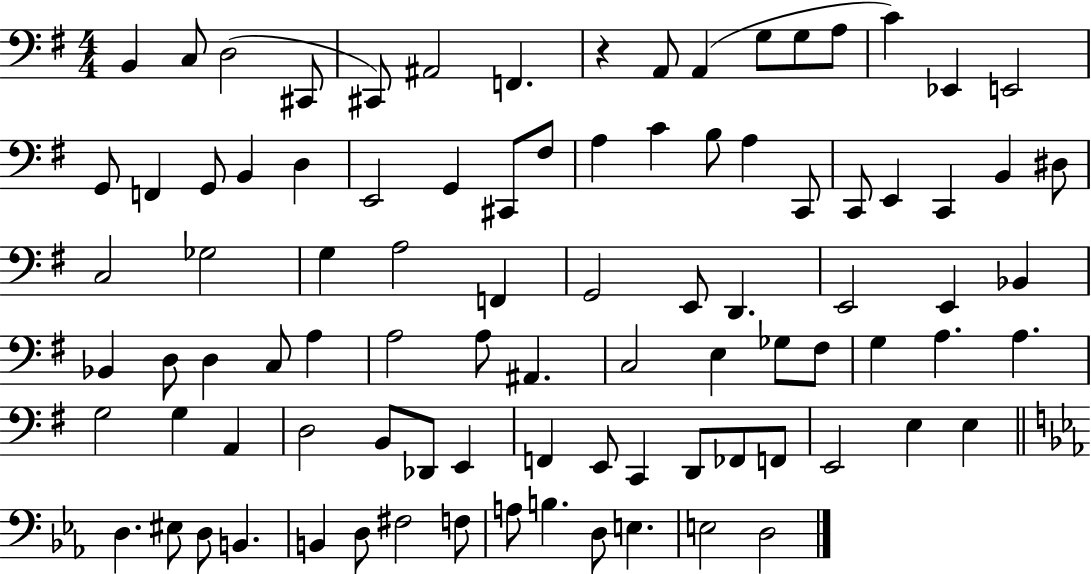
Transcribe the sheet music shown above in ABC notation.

X:1
T:
M:4/4
L:1/8
K:G clef=bass
B,,2 C, (D,4 ^C,, | ^C,,) ^A,,4 =F,,3 | z2 A,, (A,,2 G, G, A, | C2) _E,,2 =E,,4 |
G,, =F,,2 G,, B,,2 D,2 | E,,4 G,,2 ^C,, F, | A,2 C2 B, A,2 C,, | C,, E,,2 C,,2 B,,2 ^D, |
C,4 _G,4 | G,2 A,4 =F,,2 | G,,4 E,, D,,3 | E,,4 E,,2 _B,,2 |
_B,,2 D, D,2 C, A,2 | A,4 A, ^A,,3 | C,4 E,2 _G, F, | G,2 A,3 A,3 |
G,4 G,2 A,,2 | D,4 B,, _D,, E,,2 | =F,,2 E,, C,,2 D,, _F,, =F,, | E,,4 E,2 E,2 ||
K:Eb clef=bass
D,3 ^E, D, =B,,3 | =B,,2 D, ^F,4 =F, | =A, =B,3 D, =E,3 | =E,4 D,4 |]